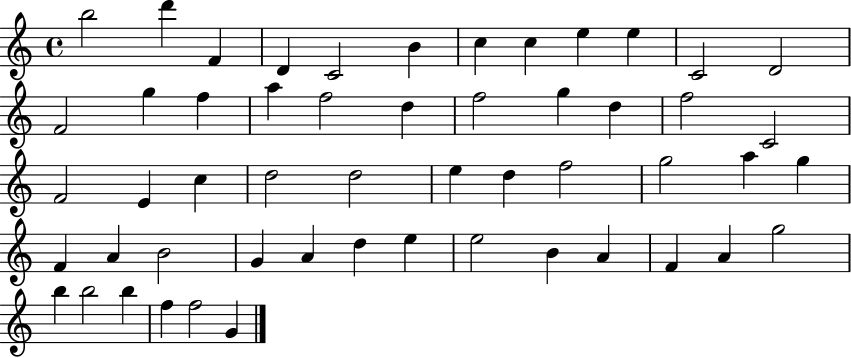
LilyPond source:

{
  \clef treble
  \time 4/4
  \defaultTimeSignature
  \key c \major
  b''2 d'''4 f'4 | d'4 c'2 b'4 | c''4 c''4 e''4 e''4 | c'2 d'2 | \break f'2 g''4 f''4 | a''4 f''2 d''4 | f''2 g''4 d''4 | f''2 c'2 | \break f'2 e'4 c''4 | d''2 d''2 | e''4 d''4 f''2 | g''2 a''4 g''4 | \break f'4 a'4 b'2 | g'4 a'4 d''4 e''4 | e''2 b'4 a'4 | f'4 a'4 g''2 | \break b''4 b''2 b''4 | f''4 f''2 g'4 | \bar "|."
}